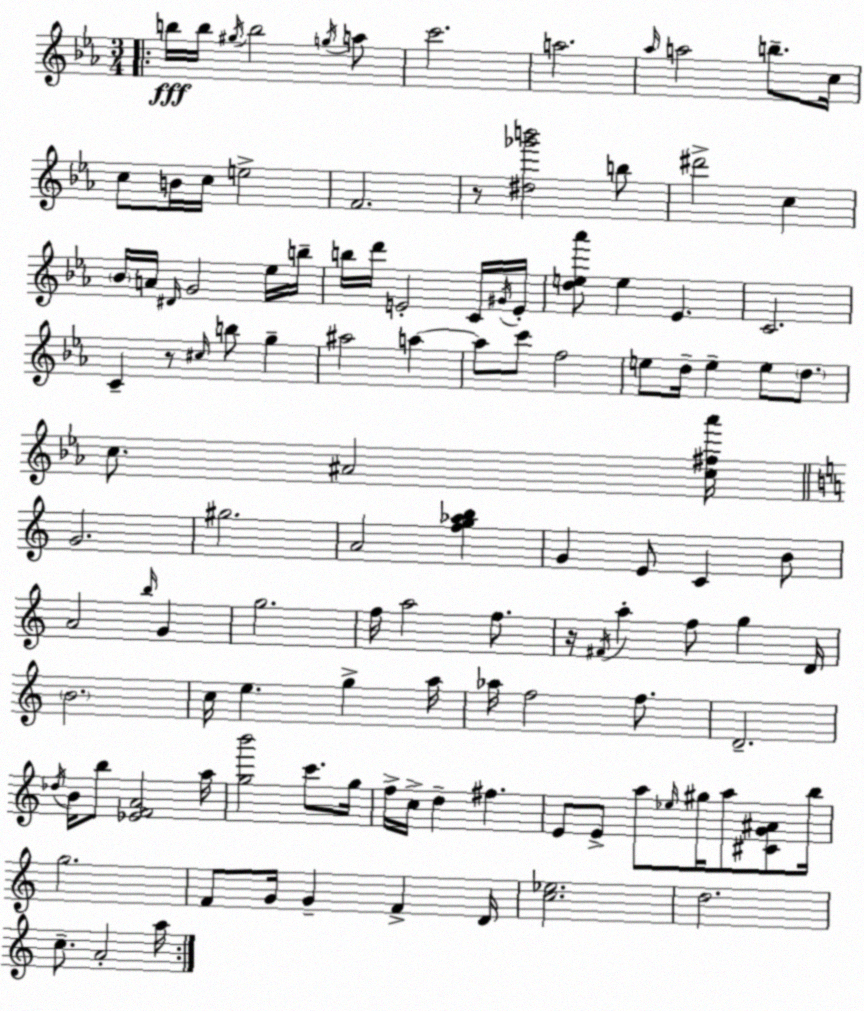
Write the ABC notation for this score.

X:1
T:
M:3/4
L:1/8
K:Cm
|: !fff!=b/2 =b/2 {/^g/2} =b4 {/=g/2} =a | c'6 | =a6 | {a/2} =a4 !tenuto!=b3/2 c/2 |
c =B/2 c/2 !accent!=e4 | F6 | z [^d_g'=b']4 =b | !accent!^d'4 c2 |
B/2 =A/2 {^D/2} G4 e/2 !tenuto!=b/2 | =b/2 d'/2 .=E4 C/2 {/^G/2} .=E/2 | [d=ea'] =e2 _E3 | C6 |
!tenuto!C2 z {^c/2} =b !tenuto!g2 | ^a4 =a2- | =a c' f4 | =e !tenuto!d/2 !tenuto!=e2 =e d3/2 |
c3/2 ^A4 [c^f_a']/2 ||
K:C
G6 | ^g6 | A4 [fg_ab]2 | G2 E C2 B |
A4 {b/2} G2 | g6 | f/2 a4 f3/2 | z/2 {/^F/2} .a2 =f g2 D/2 |
B6 | c/2 e3 !accent!g2 a/2 | _a/2 f4 f3/2 | !tenuto!D6 |
{/_d/2} B/2 b [_EFA]4 a/2 | [gb']4 c'3/2 g/2 | !accent!f/2 !accent!c/2 !tenuto!d2 ^f3 | E !accent!E a {_e/2} ^g/2 a [^C=G^A] b/2 |
g6 | F G/2 !tenuto!G2 !accent!F2 D/2 | [c_e]6 | d6 |
!tenuto!c3/2 .A4 a/2 :|